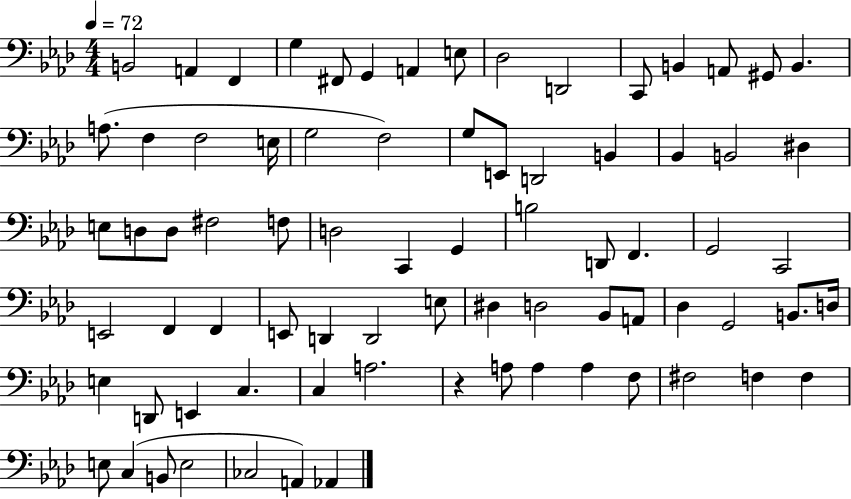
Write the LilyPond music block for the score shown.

{
  \clef bass
  \numericTimeSignature
  \time 4/4
  \key aes \major
  \tempo 4 = 72
  b,2 a,4 f,4 | g4 fis,8 g,4 a,4 e8 | des2 d,2 | c,8 b,4 a,8 gis,8 b,4. | \break a8.( f4 f2 e16 | g2 f2) | g8 e,8 d,2 b,4 | bes,4 b,2 dis4 | \break e8 d8 d8 fis2 f8 | d2 c,4 g,4 | b2 d,8 f,4. | g,2 c,2 | \break e,2 f,4 f,4 | e,8 d,4 d,2 e8 | dis4 d2 bes,8 a,8 | des4 g,2 b,8. d16 | \break e4 d,8 e,4 c4. | c4 a2. | r4 a8 a4 a4 f8 | fis2 f4 f4 | \break e8 c4( b,8 e2 | ces2 a,4) aes,4 | \bar "|."
}